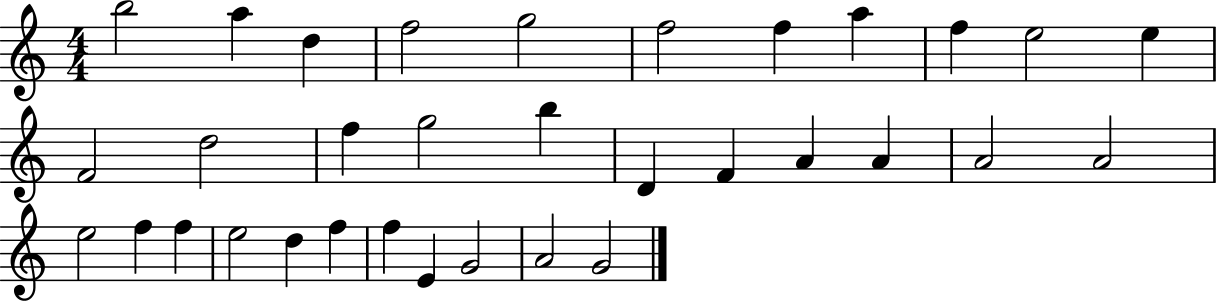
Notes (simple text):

B5/h A5/q D5/q F5/h G5/h F5/h F5/q A5/q F5/q E5/h E5/q F4/h D5/h F5/q G5/h B5/q D4/q F4/q A4/q A4/q A4/h A4/h E5/h F5/q F5/q E5/h D5/q F5/q F5/q E4/q G4/h A4/h G4/h